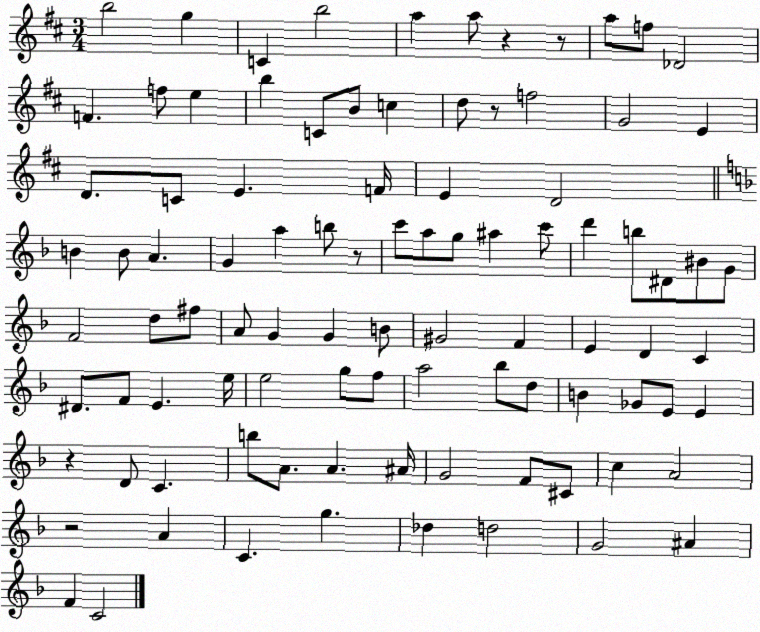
X:1
T:
M:3/4
L:1/8
K:D
b4 g2 | =C2 b4 | a2 a z2 z | a =f _D4 |
=F3 =f e2 | b2 =C B =c2 | d z =f4 | G4 E2 |
D3/2 =C E3 =F/2 | E2 D4 ||
K:Dm
=B2 =B A3 | G2 a2 =b z | c' a g ^a2 c' | d'2 =b ^D ^B G |
F4 d ^f | A G2 G2 =B | ^G4 F2 | E2 D2 C2 |
^D3/2 F E3 e/2 | e4 g f | a4 b d | =B2 _G E E2 |
z2 D C3 | =b A3/2 A3 ^A/2 | G4 F ^C | c2 A4 |
z4 A2 | C3 g3 | _d2 =d4 | G4 ^A2 |
F2 C4 |]